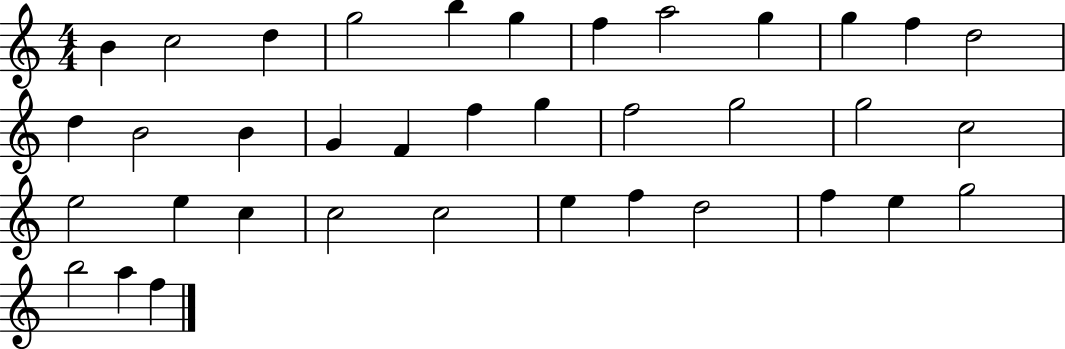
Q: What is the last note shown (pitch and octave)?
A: F5